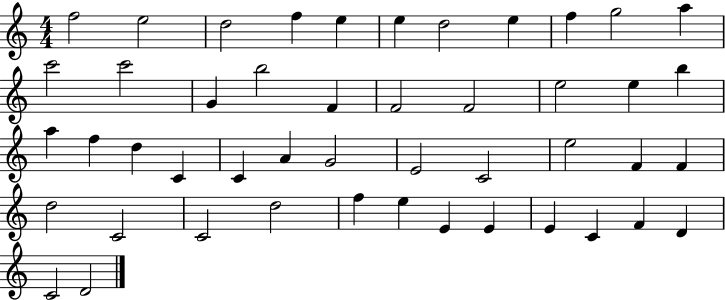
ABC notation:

X:1
T:
M:4/4
L:1/8
K:C
f4 e4 | d4 f2 e2 | e2 d4 e2 | f2 g4 a2 |
c'4 c'4 | G2 b4 F2 | F4 F4 | e4 e2 b2 |
a2 f2 d2 C2 | C2 A2 G4 | E4 C4 | e4 F2 F2 |
d4 C4 | C4 d4 | f2 e2 E2 E2 | E2 C2 F2 D2 |
C4 D4 |]